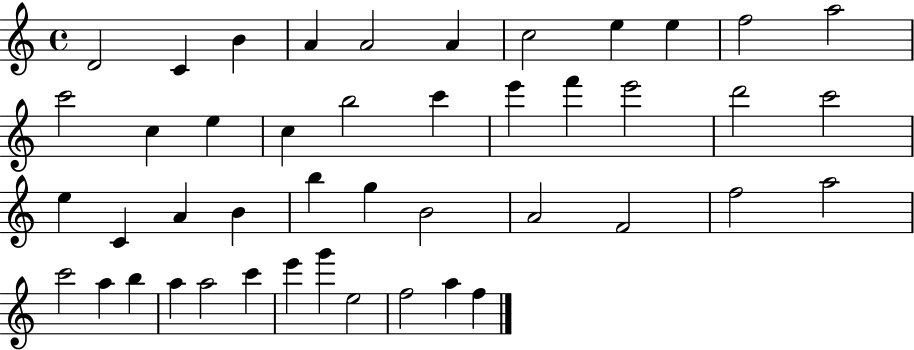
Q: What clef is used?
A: treble